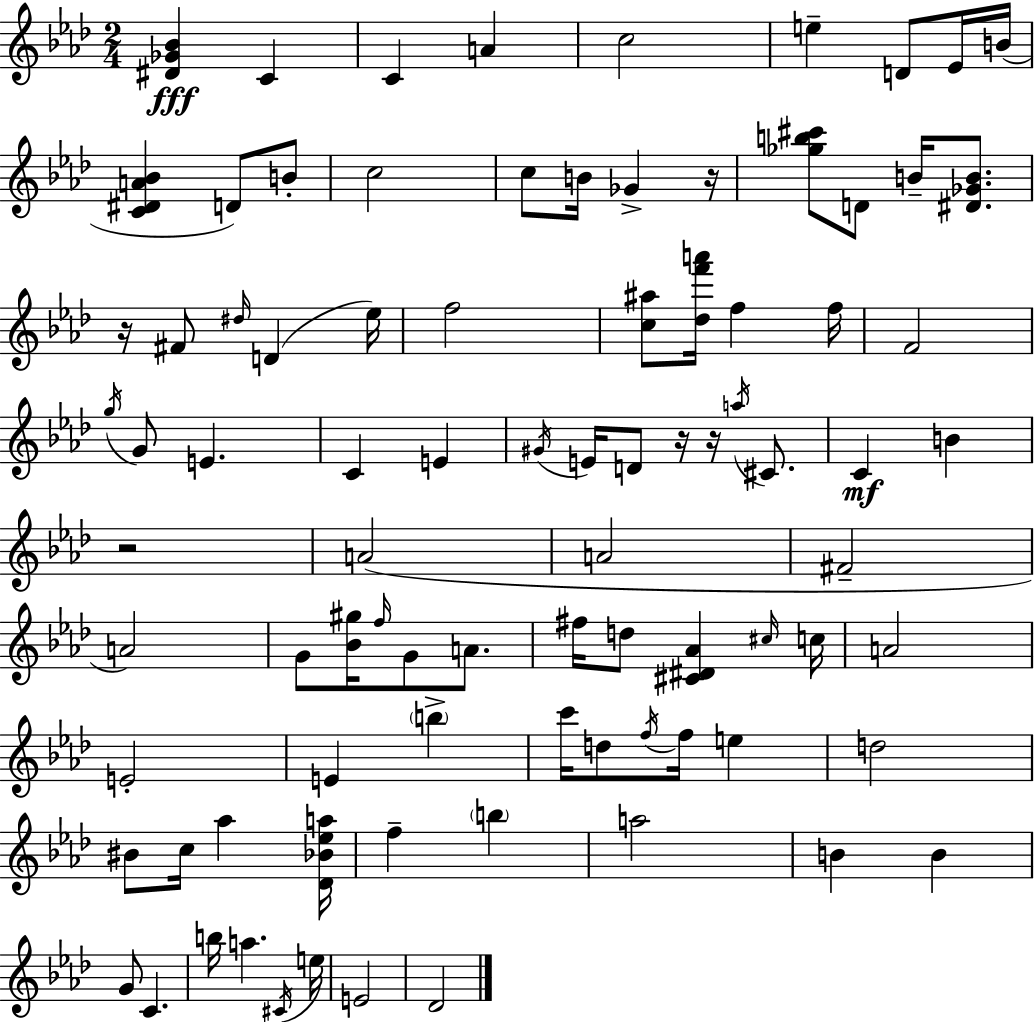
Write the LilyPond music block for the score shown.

{
  \clef treble
  \numericTimeSignature
  \time 2/4
  \key f \minor
  <dis' ges' bes'>4\fff c'4 | c'4 a'4 | c''2 | e''4-- d'8 ees'16 b'16( | \break <c' dis' a' bes'>4 d'8) b'8-. | c''2 | c''8 b'16 ges'4-> r16 | <ges'' b'' cis'''>8 d'8 b'16-- <dis' ges' b'>8. | \break r16 fis'8 \grace { dis''16 }( d'4 ees''16) | f''2 | <c'' ais''>8 <des'' f''' a'''>16 f''4 f''16 | f'2 | \break \acciaccatura { g''16 } g'8 e'4. | c'4 e'4 | \acciaccatura { gis'16 } e'16 d'8 r16 r16 \acciaccatura { a''16 } cis'8. | c'4\mf b'4 | \break r2 | a'2( | a'2 | fis'2-- | \break a'2) | g'8 <bes' gis''>16 \grace { f''16 } g'8 a'8. | fis''16 d''8 <cis' dis' aes'>4 \grace { cis''16 } c''16 | a'2 | \break e'2-. | e'4 \parenthesize b''4-> | c'''16 d''8 \acciaccatura { f''16 } f''16 e''4 | d''2 | \break bis'8 c''16 aes''4 <des' bes' ees'' a''>16 | f''4-- \parenthesize b''4 | a''2 | b'4 b'4 | \break g'8 c'4. | b''16 a''4. \acciaccatura { cis'16 } e''16 | e'2 | des'2 | \break \bar "|."
}